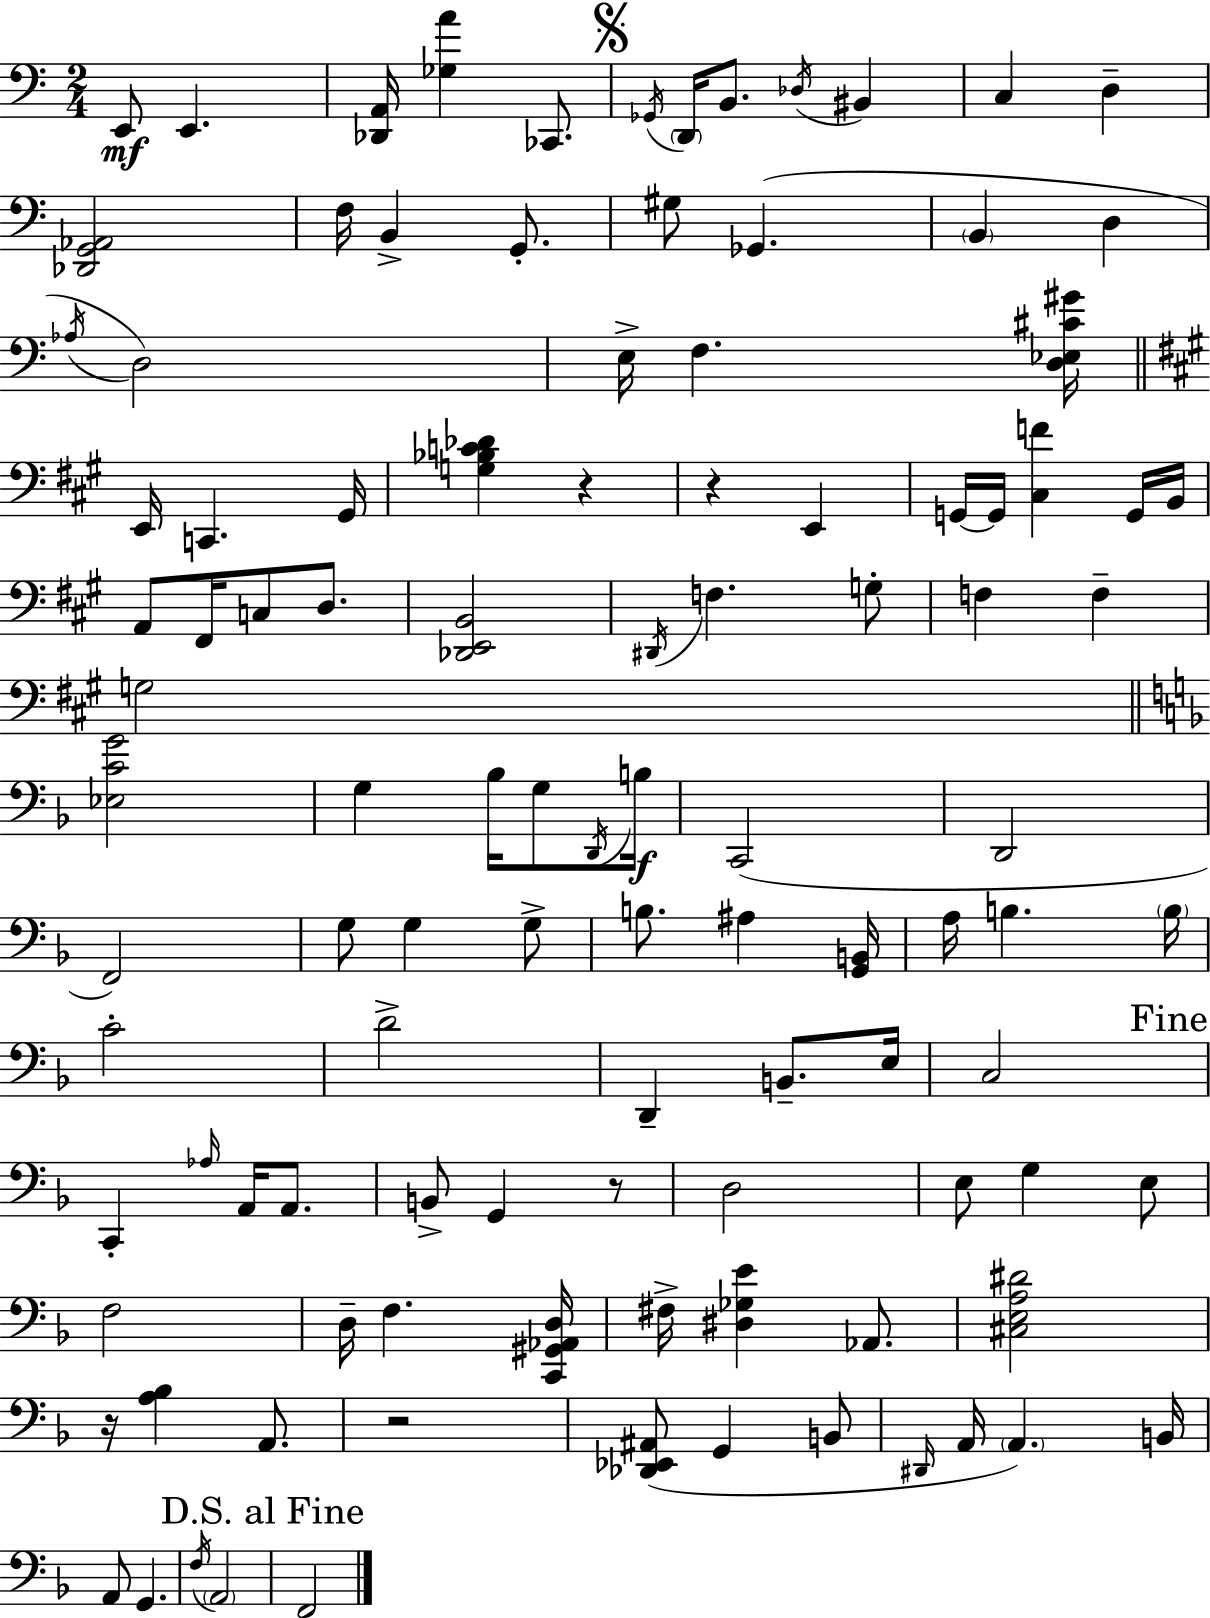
{
  \clef bass
  \numericTimeSignature
  \time 2/4
  \key c \major
  e,8\mf e,4. | <des, a,>16 <ges a'>4 ces,8. | \mark \markup { \musicglyph "scripts.segno" } \acciaccatura { ges,16 } \parenthesize d,16 b,8. \acciaccatura { des16 } bis,4 | c4 d4-- | \break <des, g, aes,>2 | f16 b,4-> g,8.-. | gis8 ges,4.( | \parenthesize b,4 d4 | \break \acciaccatura { aes16 } d2) | e16-> f4. <d ees cis' gis'>16 | \bar "||" \break \key a \major e,16 c,4. gis,16 | <g bes c' des'>4 r4 | r4 e,4 | g,16~ g,16 <cis f'>4 g,16 b,16 | \break a,8 fis,16 c8 d8. | <des, e, b,>2 | \acciaccatura { dis,16 } f4. g8-. | f4 f4-- | \break g2 | \bar "||" \break \key d \minor <ees c' g'>2 | g4 bes16 g8 \acciaccatura { d,16 } b16\f | c,2( | d,2 | \break f,2) | g8 g4 g8-> | b8. ais4 <g, b,>16 | a16 b4. \parenthesize b16 | \break c'2-. | d'2-> | d,4-- b,8.-- e16 | c2 | \break \once \override Score.RehearsalMark.break-visibility = #begin-of-line-invisible \once \override Score.RehearsalMark.self-alignment-X = #RIGHT \mark "Fine" c,4-. \grace { aes16 } a,16 a,8. | b,8-> g,4 r8 | d2 | e8 g4 e8 | \break f2 | d16-- f4. <c, gis, aes, d>16 | fis16-> <dis ges e'>4 aes,8. | <cis e a dis'>2 | \break r16 <a bes>4 a,8. | r2 | <des, ees, ais,>8( g,4 b,8 | \grace { dis,16 } a,16 \parenthesize a,4.) b,16 | \break a,8 g,4. | \acciaccatura { f16 } \parenthesize a,2 | f,2 | \once \override Score.RehearsalMark.break-visibility = #begin-of-line-invisible \once \override Score.RehearsalMark.self-alignment-X = #RIGHT \mark "D.S. al Fine" \bar "|."
}